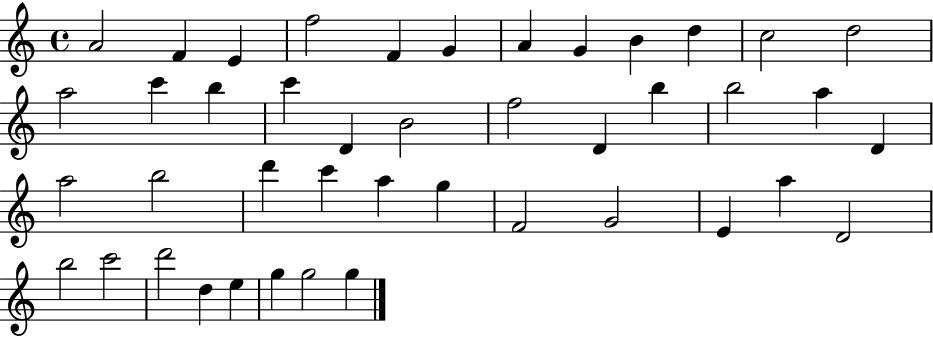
A4/h F4/q E4/q F5/h F4/q G4/q A4/q G4/q B4/q D5/q C5/h D5/h A5/h C6/q B5/q C6/q D4/q B4/h F5/h D4/q B5/q B5/h A5/q D4/q A5/h B5/h D6/q C6/q A5/q G5/q F4/h G4/h E4/q A5/q D4/h B5/h C6/h D6/h D5/q E5/q G5/q G5/h G5/q